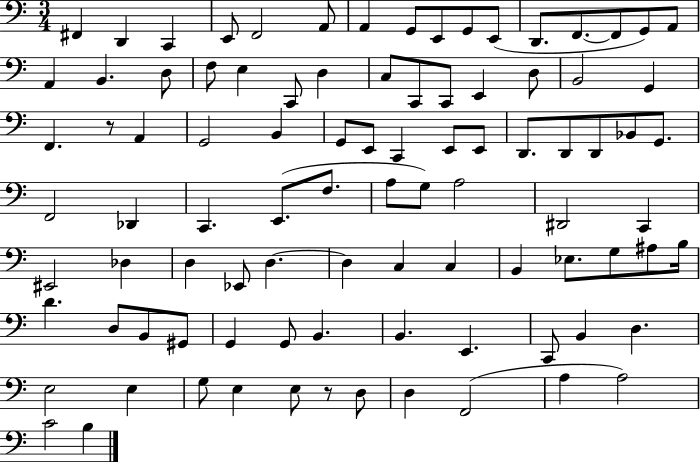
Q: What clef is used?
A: bass